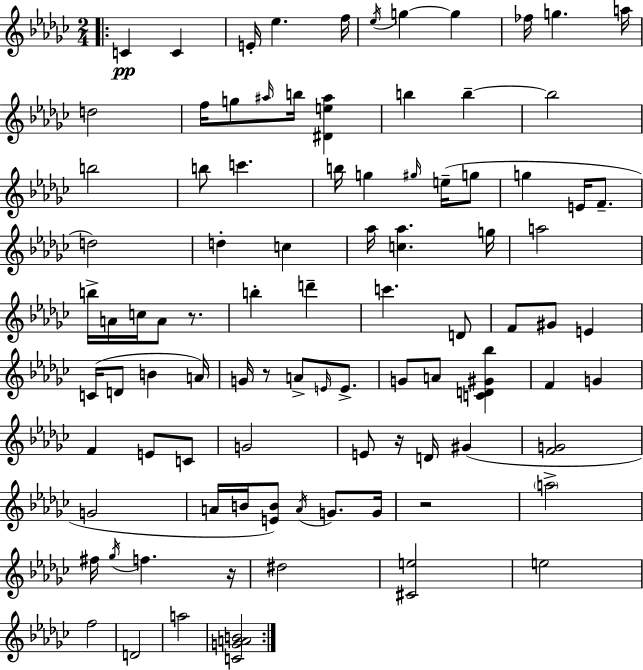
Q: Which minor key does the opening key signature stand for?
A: Eb minor